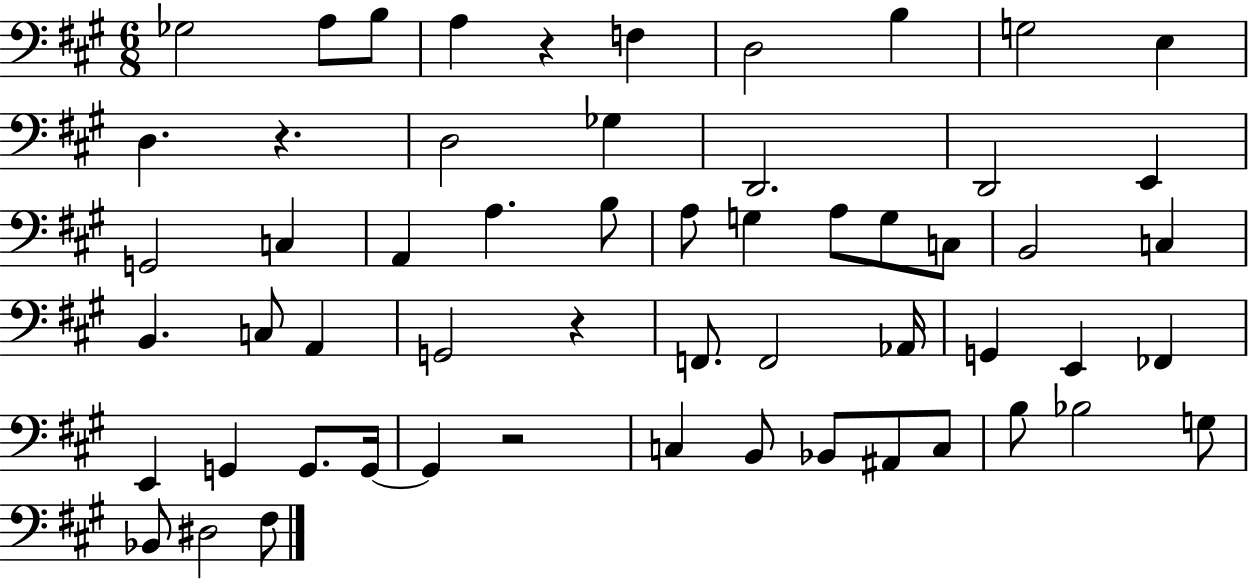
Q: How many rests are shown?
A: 4